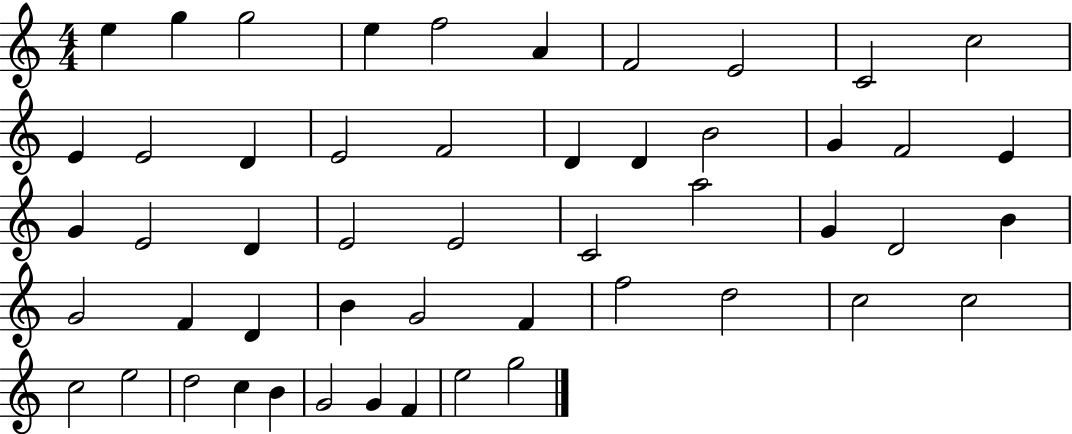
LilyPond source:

{
  \clef treble
  \numericTimeSignature
  \time 4/4
  \key c \major
  e''4 g''4 g''2 | e''4 f''2 a'4 | f'2 e'2 | c'2 c''2 | \break e'4 e'2 d'4 | e'2 f'2 | d'4 d'4 b'2 | g'4 f'2 e'4 | \break g'4 e'2 d'4 | e'2 e'2 | c'2 a''2 | g'4 d'2 b'4 | \break g'2 f'4 d'4 | b'4 g'2 f'4 | f''2 d''2 | c''2 c''2 | \break c''2 e''2 | d''2 c''4 b'4 | g'2 g'4 f'4 | e''2 g''2 | \break \bar "|."
}